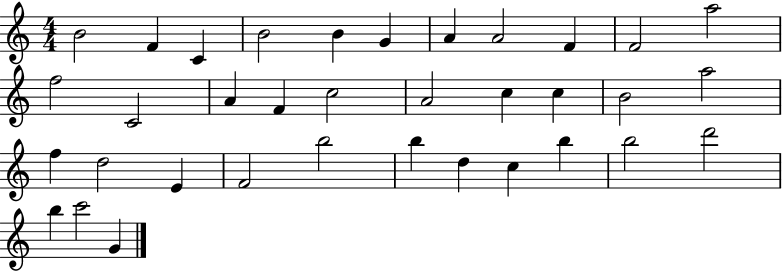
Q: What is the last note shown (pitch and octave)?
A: G4